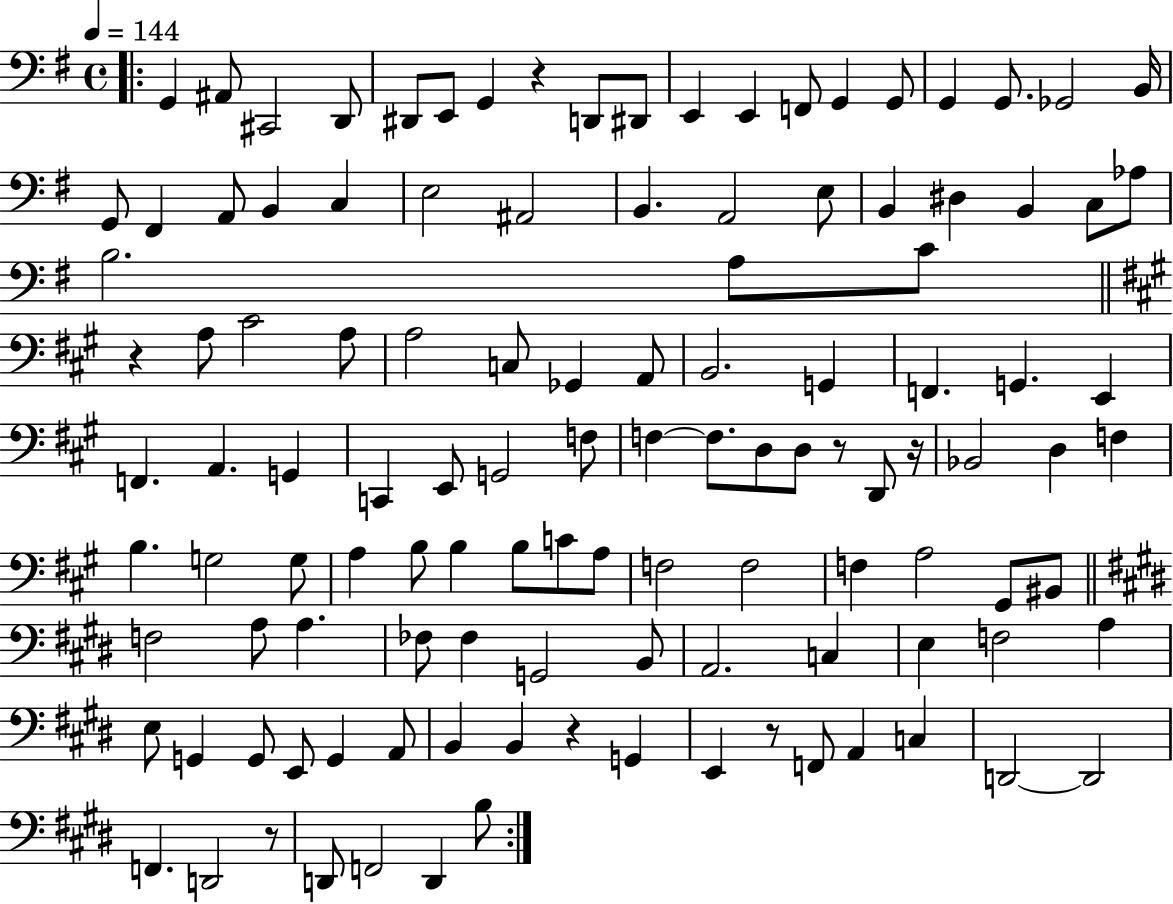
X:1
T:
M:C
L:1/8
Q:1/4=144
K:G clef=bass
|: G,,2 ^A,, ^C,,4 D,, | ^D,, E,, G,,2 z2 =D,, ^D,, | E,,2 E,,2 =F,, G,,2 G,, | G,,2 G,,3/2 _G,,4 B,,/2 |
G,, F,,2 A,, B,,2 C,2 | E,4 ^A,,4 | B,,3 A,,4 E, | B,,2 ^D,2 B,,2 C, _A, |
B,6 A, C ||
K:A clef=bass
z2 A, C4 A, | A,4 =C, _G,,2 A,, | B,,6 =G,,2 | =F,,3 =G,,3 E,,2 |
=F,,3 A,,3 =G,,2 | =C,,2 E,, =G,,4 =F, | =F,2- =F,3/2 D, D, z D,, z/2 | _B,,4 D,2 =F,2 |
B,3 =G,4 =G, | A,2 B, B,2 B, =C A, | =F,4 =F,4 | =F,2 A,4 G,, ^B,, ||
K:E clef=bass
=F,4 A, A,3 | _F, _F,2 =G,,4 B,, | A,,6 =C,2 | E,2 =F,4 A,2 |
E, =G,,2 =G,, E,, =G,,2 A,, | B,,2 B,,2 z2 =G,,2 | E,,2 z =F,, A,,2 =C,2 | =D,,4- =D,,4 |
=F,,3 =D,,4 z | =D,, =F,,4 =D,,2 B, :|